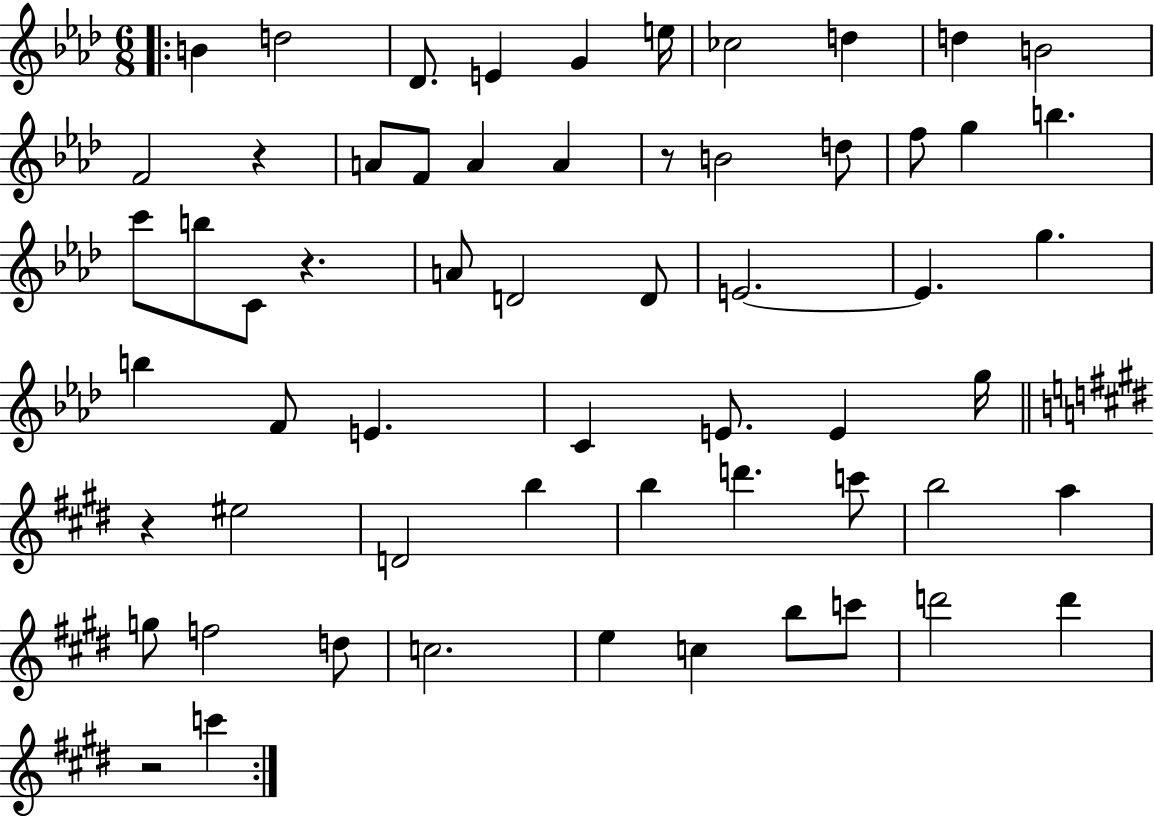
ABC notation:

X:1
T:
M:6/8
L:1/8
K:Ab
|: =B2 =d4 | D3/2 =E2 G2 =e/2 | _c4 =d2 | =d2 =B4 |
F4 z2 | =A F =A2 =A2 | z =B4 =d | f g2 =b3 |
c' =b C z3 | =A =D4 =D | =E6- | =E3 g3 |
=b2 F =E3 | C2 =E3/2 =E2 g/2 ||
K:E
z2 ^e4 | =D4 b2 | b2 =d'3 =c' | b4 a2 |
=g =f4 =d | =c6 | e2 =c2 b =c' | =d'4 =d'2 |
z4 =c'2 :|